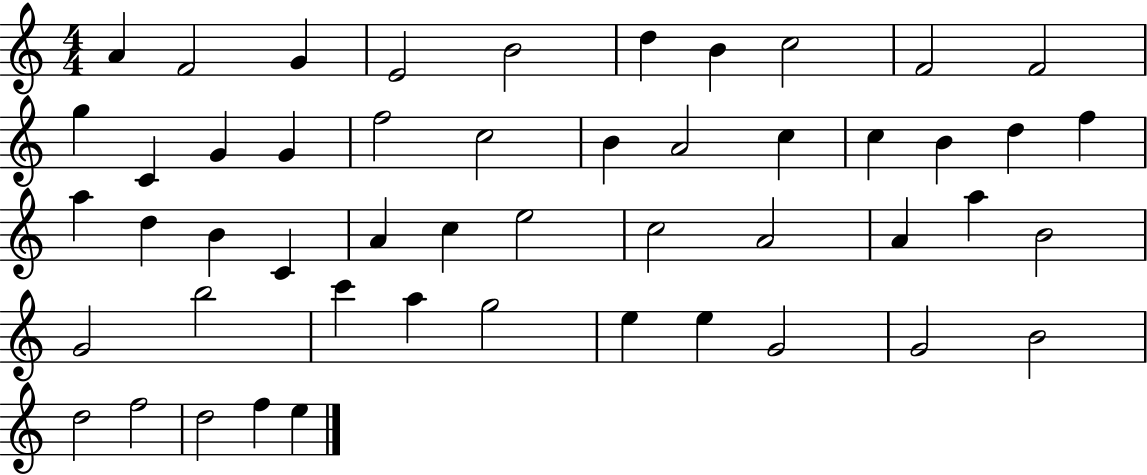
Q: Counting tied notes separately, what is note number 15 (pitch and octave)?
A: F5